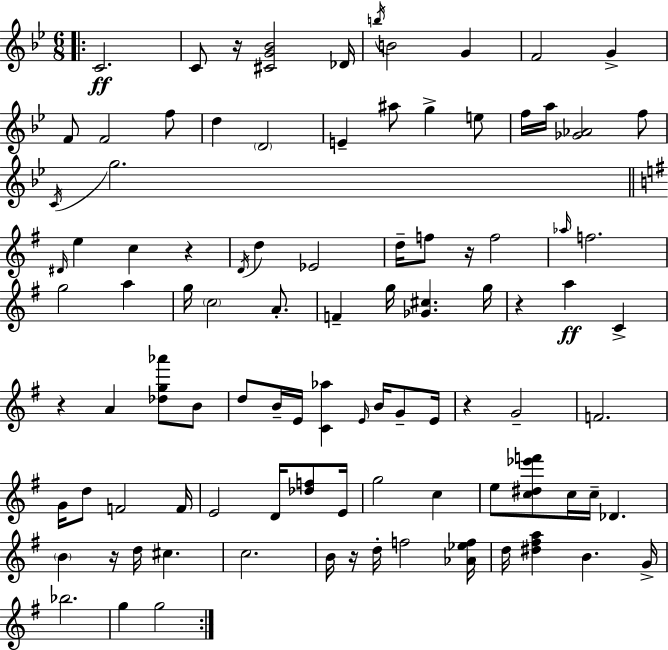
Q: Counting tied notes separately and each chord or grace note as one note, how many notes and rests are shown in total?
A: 97